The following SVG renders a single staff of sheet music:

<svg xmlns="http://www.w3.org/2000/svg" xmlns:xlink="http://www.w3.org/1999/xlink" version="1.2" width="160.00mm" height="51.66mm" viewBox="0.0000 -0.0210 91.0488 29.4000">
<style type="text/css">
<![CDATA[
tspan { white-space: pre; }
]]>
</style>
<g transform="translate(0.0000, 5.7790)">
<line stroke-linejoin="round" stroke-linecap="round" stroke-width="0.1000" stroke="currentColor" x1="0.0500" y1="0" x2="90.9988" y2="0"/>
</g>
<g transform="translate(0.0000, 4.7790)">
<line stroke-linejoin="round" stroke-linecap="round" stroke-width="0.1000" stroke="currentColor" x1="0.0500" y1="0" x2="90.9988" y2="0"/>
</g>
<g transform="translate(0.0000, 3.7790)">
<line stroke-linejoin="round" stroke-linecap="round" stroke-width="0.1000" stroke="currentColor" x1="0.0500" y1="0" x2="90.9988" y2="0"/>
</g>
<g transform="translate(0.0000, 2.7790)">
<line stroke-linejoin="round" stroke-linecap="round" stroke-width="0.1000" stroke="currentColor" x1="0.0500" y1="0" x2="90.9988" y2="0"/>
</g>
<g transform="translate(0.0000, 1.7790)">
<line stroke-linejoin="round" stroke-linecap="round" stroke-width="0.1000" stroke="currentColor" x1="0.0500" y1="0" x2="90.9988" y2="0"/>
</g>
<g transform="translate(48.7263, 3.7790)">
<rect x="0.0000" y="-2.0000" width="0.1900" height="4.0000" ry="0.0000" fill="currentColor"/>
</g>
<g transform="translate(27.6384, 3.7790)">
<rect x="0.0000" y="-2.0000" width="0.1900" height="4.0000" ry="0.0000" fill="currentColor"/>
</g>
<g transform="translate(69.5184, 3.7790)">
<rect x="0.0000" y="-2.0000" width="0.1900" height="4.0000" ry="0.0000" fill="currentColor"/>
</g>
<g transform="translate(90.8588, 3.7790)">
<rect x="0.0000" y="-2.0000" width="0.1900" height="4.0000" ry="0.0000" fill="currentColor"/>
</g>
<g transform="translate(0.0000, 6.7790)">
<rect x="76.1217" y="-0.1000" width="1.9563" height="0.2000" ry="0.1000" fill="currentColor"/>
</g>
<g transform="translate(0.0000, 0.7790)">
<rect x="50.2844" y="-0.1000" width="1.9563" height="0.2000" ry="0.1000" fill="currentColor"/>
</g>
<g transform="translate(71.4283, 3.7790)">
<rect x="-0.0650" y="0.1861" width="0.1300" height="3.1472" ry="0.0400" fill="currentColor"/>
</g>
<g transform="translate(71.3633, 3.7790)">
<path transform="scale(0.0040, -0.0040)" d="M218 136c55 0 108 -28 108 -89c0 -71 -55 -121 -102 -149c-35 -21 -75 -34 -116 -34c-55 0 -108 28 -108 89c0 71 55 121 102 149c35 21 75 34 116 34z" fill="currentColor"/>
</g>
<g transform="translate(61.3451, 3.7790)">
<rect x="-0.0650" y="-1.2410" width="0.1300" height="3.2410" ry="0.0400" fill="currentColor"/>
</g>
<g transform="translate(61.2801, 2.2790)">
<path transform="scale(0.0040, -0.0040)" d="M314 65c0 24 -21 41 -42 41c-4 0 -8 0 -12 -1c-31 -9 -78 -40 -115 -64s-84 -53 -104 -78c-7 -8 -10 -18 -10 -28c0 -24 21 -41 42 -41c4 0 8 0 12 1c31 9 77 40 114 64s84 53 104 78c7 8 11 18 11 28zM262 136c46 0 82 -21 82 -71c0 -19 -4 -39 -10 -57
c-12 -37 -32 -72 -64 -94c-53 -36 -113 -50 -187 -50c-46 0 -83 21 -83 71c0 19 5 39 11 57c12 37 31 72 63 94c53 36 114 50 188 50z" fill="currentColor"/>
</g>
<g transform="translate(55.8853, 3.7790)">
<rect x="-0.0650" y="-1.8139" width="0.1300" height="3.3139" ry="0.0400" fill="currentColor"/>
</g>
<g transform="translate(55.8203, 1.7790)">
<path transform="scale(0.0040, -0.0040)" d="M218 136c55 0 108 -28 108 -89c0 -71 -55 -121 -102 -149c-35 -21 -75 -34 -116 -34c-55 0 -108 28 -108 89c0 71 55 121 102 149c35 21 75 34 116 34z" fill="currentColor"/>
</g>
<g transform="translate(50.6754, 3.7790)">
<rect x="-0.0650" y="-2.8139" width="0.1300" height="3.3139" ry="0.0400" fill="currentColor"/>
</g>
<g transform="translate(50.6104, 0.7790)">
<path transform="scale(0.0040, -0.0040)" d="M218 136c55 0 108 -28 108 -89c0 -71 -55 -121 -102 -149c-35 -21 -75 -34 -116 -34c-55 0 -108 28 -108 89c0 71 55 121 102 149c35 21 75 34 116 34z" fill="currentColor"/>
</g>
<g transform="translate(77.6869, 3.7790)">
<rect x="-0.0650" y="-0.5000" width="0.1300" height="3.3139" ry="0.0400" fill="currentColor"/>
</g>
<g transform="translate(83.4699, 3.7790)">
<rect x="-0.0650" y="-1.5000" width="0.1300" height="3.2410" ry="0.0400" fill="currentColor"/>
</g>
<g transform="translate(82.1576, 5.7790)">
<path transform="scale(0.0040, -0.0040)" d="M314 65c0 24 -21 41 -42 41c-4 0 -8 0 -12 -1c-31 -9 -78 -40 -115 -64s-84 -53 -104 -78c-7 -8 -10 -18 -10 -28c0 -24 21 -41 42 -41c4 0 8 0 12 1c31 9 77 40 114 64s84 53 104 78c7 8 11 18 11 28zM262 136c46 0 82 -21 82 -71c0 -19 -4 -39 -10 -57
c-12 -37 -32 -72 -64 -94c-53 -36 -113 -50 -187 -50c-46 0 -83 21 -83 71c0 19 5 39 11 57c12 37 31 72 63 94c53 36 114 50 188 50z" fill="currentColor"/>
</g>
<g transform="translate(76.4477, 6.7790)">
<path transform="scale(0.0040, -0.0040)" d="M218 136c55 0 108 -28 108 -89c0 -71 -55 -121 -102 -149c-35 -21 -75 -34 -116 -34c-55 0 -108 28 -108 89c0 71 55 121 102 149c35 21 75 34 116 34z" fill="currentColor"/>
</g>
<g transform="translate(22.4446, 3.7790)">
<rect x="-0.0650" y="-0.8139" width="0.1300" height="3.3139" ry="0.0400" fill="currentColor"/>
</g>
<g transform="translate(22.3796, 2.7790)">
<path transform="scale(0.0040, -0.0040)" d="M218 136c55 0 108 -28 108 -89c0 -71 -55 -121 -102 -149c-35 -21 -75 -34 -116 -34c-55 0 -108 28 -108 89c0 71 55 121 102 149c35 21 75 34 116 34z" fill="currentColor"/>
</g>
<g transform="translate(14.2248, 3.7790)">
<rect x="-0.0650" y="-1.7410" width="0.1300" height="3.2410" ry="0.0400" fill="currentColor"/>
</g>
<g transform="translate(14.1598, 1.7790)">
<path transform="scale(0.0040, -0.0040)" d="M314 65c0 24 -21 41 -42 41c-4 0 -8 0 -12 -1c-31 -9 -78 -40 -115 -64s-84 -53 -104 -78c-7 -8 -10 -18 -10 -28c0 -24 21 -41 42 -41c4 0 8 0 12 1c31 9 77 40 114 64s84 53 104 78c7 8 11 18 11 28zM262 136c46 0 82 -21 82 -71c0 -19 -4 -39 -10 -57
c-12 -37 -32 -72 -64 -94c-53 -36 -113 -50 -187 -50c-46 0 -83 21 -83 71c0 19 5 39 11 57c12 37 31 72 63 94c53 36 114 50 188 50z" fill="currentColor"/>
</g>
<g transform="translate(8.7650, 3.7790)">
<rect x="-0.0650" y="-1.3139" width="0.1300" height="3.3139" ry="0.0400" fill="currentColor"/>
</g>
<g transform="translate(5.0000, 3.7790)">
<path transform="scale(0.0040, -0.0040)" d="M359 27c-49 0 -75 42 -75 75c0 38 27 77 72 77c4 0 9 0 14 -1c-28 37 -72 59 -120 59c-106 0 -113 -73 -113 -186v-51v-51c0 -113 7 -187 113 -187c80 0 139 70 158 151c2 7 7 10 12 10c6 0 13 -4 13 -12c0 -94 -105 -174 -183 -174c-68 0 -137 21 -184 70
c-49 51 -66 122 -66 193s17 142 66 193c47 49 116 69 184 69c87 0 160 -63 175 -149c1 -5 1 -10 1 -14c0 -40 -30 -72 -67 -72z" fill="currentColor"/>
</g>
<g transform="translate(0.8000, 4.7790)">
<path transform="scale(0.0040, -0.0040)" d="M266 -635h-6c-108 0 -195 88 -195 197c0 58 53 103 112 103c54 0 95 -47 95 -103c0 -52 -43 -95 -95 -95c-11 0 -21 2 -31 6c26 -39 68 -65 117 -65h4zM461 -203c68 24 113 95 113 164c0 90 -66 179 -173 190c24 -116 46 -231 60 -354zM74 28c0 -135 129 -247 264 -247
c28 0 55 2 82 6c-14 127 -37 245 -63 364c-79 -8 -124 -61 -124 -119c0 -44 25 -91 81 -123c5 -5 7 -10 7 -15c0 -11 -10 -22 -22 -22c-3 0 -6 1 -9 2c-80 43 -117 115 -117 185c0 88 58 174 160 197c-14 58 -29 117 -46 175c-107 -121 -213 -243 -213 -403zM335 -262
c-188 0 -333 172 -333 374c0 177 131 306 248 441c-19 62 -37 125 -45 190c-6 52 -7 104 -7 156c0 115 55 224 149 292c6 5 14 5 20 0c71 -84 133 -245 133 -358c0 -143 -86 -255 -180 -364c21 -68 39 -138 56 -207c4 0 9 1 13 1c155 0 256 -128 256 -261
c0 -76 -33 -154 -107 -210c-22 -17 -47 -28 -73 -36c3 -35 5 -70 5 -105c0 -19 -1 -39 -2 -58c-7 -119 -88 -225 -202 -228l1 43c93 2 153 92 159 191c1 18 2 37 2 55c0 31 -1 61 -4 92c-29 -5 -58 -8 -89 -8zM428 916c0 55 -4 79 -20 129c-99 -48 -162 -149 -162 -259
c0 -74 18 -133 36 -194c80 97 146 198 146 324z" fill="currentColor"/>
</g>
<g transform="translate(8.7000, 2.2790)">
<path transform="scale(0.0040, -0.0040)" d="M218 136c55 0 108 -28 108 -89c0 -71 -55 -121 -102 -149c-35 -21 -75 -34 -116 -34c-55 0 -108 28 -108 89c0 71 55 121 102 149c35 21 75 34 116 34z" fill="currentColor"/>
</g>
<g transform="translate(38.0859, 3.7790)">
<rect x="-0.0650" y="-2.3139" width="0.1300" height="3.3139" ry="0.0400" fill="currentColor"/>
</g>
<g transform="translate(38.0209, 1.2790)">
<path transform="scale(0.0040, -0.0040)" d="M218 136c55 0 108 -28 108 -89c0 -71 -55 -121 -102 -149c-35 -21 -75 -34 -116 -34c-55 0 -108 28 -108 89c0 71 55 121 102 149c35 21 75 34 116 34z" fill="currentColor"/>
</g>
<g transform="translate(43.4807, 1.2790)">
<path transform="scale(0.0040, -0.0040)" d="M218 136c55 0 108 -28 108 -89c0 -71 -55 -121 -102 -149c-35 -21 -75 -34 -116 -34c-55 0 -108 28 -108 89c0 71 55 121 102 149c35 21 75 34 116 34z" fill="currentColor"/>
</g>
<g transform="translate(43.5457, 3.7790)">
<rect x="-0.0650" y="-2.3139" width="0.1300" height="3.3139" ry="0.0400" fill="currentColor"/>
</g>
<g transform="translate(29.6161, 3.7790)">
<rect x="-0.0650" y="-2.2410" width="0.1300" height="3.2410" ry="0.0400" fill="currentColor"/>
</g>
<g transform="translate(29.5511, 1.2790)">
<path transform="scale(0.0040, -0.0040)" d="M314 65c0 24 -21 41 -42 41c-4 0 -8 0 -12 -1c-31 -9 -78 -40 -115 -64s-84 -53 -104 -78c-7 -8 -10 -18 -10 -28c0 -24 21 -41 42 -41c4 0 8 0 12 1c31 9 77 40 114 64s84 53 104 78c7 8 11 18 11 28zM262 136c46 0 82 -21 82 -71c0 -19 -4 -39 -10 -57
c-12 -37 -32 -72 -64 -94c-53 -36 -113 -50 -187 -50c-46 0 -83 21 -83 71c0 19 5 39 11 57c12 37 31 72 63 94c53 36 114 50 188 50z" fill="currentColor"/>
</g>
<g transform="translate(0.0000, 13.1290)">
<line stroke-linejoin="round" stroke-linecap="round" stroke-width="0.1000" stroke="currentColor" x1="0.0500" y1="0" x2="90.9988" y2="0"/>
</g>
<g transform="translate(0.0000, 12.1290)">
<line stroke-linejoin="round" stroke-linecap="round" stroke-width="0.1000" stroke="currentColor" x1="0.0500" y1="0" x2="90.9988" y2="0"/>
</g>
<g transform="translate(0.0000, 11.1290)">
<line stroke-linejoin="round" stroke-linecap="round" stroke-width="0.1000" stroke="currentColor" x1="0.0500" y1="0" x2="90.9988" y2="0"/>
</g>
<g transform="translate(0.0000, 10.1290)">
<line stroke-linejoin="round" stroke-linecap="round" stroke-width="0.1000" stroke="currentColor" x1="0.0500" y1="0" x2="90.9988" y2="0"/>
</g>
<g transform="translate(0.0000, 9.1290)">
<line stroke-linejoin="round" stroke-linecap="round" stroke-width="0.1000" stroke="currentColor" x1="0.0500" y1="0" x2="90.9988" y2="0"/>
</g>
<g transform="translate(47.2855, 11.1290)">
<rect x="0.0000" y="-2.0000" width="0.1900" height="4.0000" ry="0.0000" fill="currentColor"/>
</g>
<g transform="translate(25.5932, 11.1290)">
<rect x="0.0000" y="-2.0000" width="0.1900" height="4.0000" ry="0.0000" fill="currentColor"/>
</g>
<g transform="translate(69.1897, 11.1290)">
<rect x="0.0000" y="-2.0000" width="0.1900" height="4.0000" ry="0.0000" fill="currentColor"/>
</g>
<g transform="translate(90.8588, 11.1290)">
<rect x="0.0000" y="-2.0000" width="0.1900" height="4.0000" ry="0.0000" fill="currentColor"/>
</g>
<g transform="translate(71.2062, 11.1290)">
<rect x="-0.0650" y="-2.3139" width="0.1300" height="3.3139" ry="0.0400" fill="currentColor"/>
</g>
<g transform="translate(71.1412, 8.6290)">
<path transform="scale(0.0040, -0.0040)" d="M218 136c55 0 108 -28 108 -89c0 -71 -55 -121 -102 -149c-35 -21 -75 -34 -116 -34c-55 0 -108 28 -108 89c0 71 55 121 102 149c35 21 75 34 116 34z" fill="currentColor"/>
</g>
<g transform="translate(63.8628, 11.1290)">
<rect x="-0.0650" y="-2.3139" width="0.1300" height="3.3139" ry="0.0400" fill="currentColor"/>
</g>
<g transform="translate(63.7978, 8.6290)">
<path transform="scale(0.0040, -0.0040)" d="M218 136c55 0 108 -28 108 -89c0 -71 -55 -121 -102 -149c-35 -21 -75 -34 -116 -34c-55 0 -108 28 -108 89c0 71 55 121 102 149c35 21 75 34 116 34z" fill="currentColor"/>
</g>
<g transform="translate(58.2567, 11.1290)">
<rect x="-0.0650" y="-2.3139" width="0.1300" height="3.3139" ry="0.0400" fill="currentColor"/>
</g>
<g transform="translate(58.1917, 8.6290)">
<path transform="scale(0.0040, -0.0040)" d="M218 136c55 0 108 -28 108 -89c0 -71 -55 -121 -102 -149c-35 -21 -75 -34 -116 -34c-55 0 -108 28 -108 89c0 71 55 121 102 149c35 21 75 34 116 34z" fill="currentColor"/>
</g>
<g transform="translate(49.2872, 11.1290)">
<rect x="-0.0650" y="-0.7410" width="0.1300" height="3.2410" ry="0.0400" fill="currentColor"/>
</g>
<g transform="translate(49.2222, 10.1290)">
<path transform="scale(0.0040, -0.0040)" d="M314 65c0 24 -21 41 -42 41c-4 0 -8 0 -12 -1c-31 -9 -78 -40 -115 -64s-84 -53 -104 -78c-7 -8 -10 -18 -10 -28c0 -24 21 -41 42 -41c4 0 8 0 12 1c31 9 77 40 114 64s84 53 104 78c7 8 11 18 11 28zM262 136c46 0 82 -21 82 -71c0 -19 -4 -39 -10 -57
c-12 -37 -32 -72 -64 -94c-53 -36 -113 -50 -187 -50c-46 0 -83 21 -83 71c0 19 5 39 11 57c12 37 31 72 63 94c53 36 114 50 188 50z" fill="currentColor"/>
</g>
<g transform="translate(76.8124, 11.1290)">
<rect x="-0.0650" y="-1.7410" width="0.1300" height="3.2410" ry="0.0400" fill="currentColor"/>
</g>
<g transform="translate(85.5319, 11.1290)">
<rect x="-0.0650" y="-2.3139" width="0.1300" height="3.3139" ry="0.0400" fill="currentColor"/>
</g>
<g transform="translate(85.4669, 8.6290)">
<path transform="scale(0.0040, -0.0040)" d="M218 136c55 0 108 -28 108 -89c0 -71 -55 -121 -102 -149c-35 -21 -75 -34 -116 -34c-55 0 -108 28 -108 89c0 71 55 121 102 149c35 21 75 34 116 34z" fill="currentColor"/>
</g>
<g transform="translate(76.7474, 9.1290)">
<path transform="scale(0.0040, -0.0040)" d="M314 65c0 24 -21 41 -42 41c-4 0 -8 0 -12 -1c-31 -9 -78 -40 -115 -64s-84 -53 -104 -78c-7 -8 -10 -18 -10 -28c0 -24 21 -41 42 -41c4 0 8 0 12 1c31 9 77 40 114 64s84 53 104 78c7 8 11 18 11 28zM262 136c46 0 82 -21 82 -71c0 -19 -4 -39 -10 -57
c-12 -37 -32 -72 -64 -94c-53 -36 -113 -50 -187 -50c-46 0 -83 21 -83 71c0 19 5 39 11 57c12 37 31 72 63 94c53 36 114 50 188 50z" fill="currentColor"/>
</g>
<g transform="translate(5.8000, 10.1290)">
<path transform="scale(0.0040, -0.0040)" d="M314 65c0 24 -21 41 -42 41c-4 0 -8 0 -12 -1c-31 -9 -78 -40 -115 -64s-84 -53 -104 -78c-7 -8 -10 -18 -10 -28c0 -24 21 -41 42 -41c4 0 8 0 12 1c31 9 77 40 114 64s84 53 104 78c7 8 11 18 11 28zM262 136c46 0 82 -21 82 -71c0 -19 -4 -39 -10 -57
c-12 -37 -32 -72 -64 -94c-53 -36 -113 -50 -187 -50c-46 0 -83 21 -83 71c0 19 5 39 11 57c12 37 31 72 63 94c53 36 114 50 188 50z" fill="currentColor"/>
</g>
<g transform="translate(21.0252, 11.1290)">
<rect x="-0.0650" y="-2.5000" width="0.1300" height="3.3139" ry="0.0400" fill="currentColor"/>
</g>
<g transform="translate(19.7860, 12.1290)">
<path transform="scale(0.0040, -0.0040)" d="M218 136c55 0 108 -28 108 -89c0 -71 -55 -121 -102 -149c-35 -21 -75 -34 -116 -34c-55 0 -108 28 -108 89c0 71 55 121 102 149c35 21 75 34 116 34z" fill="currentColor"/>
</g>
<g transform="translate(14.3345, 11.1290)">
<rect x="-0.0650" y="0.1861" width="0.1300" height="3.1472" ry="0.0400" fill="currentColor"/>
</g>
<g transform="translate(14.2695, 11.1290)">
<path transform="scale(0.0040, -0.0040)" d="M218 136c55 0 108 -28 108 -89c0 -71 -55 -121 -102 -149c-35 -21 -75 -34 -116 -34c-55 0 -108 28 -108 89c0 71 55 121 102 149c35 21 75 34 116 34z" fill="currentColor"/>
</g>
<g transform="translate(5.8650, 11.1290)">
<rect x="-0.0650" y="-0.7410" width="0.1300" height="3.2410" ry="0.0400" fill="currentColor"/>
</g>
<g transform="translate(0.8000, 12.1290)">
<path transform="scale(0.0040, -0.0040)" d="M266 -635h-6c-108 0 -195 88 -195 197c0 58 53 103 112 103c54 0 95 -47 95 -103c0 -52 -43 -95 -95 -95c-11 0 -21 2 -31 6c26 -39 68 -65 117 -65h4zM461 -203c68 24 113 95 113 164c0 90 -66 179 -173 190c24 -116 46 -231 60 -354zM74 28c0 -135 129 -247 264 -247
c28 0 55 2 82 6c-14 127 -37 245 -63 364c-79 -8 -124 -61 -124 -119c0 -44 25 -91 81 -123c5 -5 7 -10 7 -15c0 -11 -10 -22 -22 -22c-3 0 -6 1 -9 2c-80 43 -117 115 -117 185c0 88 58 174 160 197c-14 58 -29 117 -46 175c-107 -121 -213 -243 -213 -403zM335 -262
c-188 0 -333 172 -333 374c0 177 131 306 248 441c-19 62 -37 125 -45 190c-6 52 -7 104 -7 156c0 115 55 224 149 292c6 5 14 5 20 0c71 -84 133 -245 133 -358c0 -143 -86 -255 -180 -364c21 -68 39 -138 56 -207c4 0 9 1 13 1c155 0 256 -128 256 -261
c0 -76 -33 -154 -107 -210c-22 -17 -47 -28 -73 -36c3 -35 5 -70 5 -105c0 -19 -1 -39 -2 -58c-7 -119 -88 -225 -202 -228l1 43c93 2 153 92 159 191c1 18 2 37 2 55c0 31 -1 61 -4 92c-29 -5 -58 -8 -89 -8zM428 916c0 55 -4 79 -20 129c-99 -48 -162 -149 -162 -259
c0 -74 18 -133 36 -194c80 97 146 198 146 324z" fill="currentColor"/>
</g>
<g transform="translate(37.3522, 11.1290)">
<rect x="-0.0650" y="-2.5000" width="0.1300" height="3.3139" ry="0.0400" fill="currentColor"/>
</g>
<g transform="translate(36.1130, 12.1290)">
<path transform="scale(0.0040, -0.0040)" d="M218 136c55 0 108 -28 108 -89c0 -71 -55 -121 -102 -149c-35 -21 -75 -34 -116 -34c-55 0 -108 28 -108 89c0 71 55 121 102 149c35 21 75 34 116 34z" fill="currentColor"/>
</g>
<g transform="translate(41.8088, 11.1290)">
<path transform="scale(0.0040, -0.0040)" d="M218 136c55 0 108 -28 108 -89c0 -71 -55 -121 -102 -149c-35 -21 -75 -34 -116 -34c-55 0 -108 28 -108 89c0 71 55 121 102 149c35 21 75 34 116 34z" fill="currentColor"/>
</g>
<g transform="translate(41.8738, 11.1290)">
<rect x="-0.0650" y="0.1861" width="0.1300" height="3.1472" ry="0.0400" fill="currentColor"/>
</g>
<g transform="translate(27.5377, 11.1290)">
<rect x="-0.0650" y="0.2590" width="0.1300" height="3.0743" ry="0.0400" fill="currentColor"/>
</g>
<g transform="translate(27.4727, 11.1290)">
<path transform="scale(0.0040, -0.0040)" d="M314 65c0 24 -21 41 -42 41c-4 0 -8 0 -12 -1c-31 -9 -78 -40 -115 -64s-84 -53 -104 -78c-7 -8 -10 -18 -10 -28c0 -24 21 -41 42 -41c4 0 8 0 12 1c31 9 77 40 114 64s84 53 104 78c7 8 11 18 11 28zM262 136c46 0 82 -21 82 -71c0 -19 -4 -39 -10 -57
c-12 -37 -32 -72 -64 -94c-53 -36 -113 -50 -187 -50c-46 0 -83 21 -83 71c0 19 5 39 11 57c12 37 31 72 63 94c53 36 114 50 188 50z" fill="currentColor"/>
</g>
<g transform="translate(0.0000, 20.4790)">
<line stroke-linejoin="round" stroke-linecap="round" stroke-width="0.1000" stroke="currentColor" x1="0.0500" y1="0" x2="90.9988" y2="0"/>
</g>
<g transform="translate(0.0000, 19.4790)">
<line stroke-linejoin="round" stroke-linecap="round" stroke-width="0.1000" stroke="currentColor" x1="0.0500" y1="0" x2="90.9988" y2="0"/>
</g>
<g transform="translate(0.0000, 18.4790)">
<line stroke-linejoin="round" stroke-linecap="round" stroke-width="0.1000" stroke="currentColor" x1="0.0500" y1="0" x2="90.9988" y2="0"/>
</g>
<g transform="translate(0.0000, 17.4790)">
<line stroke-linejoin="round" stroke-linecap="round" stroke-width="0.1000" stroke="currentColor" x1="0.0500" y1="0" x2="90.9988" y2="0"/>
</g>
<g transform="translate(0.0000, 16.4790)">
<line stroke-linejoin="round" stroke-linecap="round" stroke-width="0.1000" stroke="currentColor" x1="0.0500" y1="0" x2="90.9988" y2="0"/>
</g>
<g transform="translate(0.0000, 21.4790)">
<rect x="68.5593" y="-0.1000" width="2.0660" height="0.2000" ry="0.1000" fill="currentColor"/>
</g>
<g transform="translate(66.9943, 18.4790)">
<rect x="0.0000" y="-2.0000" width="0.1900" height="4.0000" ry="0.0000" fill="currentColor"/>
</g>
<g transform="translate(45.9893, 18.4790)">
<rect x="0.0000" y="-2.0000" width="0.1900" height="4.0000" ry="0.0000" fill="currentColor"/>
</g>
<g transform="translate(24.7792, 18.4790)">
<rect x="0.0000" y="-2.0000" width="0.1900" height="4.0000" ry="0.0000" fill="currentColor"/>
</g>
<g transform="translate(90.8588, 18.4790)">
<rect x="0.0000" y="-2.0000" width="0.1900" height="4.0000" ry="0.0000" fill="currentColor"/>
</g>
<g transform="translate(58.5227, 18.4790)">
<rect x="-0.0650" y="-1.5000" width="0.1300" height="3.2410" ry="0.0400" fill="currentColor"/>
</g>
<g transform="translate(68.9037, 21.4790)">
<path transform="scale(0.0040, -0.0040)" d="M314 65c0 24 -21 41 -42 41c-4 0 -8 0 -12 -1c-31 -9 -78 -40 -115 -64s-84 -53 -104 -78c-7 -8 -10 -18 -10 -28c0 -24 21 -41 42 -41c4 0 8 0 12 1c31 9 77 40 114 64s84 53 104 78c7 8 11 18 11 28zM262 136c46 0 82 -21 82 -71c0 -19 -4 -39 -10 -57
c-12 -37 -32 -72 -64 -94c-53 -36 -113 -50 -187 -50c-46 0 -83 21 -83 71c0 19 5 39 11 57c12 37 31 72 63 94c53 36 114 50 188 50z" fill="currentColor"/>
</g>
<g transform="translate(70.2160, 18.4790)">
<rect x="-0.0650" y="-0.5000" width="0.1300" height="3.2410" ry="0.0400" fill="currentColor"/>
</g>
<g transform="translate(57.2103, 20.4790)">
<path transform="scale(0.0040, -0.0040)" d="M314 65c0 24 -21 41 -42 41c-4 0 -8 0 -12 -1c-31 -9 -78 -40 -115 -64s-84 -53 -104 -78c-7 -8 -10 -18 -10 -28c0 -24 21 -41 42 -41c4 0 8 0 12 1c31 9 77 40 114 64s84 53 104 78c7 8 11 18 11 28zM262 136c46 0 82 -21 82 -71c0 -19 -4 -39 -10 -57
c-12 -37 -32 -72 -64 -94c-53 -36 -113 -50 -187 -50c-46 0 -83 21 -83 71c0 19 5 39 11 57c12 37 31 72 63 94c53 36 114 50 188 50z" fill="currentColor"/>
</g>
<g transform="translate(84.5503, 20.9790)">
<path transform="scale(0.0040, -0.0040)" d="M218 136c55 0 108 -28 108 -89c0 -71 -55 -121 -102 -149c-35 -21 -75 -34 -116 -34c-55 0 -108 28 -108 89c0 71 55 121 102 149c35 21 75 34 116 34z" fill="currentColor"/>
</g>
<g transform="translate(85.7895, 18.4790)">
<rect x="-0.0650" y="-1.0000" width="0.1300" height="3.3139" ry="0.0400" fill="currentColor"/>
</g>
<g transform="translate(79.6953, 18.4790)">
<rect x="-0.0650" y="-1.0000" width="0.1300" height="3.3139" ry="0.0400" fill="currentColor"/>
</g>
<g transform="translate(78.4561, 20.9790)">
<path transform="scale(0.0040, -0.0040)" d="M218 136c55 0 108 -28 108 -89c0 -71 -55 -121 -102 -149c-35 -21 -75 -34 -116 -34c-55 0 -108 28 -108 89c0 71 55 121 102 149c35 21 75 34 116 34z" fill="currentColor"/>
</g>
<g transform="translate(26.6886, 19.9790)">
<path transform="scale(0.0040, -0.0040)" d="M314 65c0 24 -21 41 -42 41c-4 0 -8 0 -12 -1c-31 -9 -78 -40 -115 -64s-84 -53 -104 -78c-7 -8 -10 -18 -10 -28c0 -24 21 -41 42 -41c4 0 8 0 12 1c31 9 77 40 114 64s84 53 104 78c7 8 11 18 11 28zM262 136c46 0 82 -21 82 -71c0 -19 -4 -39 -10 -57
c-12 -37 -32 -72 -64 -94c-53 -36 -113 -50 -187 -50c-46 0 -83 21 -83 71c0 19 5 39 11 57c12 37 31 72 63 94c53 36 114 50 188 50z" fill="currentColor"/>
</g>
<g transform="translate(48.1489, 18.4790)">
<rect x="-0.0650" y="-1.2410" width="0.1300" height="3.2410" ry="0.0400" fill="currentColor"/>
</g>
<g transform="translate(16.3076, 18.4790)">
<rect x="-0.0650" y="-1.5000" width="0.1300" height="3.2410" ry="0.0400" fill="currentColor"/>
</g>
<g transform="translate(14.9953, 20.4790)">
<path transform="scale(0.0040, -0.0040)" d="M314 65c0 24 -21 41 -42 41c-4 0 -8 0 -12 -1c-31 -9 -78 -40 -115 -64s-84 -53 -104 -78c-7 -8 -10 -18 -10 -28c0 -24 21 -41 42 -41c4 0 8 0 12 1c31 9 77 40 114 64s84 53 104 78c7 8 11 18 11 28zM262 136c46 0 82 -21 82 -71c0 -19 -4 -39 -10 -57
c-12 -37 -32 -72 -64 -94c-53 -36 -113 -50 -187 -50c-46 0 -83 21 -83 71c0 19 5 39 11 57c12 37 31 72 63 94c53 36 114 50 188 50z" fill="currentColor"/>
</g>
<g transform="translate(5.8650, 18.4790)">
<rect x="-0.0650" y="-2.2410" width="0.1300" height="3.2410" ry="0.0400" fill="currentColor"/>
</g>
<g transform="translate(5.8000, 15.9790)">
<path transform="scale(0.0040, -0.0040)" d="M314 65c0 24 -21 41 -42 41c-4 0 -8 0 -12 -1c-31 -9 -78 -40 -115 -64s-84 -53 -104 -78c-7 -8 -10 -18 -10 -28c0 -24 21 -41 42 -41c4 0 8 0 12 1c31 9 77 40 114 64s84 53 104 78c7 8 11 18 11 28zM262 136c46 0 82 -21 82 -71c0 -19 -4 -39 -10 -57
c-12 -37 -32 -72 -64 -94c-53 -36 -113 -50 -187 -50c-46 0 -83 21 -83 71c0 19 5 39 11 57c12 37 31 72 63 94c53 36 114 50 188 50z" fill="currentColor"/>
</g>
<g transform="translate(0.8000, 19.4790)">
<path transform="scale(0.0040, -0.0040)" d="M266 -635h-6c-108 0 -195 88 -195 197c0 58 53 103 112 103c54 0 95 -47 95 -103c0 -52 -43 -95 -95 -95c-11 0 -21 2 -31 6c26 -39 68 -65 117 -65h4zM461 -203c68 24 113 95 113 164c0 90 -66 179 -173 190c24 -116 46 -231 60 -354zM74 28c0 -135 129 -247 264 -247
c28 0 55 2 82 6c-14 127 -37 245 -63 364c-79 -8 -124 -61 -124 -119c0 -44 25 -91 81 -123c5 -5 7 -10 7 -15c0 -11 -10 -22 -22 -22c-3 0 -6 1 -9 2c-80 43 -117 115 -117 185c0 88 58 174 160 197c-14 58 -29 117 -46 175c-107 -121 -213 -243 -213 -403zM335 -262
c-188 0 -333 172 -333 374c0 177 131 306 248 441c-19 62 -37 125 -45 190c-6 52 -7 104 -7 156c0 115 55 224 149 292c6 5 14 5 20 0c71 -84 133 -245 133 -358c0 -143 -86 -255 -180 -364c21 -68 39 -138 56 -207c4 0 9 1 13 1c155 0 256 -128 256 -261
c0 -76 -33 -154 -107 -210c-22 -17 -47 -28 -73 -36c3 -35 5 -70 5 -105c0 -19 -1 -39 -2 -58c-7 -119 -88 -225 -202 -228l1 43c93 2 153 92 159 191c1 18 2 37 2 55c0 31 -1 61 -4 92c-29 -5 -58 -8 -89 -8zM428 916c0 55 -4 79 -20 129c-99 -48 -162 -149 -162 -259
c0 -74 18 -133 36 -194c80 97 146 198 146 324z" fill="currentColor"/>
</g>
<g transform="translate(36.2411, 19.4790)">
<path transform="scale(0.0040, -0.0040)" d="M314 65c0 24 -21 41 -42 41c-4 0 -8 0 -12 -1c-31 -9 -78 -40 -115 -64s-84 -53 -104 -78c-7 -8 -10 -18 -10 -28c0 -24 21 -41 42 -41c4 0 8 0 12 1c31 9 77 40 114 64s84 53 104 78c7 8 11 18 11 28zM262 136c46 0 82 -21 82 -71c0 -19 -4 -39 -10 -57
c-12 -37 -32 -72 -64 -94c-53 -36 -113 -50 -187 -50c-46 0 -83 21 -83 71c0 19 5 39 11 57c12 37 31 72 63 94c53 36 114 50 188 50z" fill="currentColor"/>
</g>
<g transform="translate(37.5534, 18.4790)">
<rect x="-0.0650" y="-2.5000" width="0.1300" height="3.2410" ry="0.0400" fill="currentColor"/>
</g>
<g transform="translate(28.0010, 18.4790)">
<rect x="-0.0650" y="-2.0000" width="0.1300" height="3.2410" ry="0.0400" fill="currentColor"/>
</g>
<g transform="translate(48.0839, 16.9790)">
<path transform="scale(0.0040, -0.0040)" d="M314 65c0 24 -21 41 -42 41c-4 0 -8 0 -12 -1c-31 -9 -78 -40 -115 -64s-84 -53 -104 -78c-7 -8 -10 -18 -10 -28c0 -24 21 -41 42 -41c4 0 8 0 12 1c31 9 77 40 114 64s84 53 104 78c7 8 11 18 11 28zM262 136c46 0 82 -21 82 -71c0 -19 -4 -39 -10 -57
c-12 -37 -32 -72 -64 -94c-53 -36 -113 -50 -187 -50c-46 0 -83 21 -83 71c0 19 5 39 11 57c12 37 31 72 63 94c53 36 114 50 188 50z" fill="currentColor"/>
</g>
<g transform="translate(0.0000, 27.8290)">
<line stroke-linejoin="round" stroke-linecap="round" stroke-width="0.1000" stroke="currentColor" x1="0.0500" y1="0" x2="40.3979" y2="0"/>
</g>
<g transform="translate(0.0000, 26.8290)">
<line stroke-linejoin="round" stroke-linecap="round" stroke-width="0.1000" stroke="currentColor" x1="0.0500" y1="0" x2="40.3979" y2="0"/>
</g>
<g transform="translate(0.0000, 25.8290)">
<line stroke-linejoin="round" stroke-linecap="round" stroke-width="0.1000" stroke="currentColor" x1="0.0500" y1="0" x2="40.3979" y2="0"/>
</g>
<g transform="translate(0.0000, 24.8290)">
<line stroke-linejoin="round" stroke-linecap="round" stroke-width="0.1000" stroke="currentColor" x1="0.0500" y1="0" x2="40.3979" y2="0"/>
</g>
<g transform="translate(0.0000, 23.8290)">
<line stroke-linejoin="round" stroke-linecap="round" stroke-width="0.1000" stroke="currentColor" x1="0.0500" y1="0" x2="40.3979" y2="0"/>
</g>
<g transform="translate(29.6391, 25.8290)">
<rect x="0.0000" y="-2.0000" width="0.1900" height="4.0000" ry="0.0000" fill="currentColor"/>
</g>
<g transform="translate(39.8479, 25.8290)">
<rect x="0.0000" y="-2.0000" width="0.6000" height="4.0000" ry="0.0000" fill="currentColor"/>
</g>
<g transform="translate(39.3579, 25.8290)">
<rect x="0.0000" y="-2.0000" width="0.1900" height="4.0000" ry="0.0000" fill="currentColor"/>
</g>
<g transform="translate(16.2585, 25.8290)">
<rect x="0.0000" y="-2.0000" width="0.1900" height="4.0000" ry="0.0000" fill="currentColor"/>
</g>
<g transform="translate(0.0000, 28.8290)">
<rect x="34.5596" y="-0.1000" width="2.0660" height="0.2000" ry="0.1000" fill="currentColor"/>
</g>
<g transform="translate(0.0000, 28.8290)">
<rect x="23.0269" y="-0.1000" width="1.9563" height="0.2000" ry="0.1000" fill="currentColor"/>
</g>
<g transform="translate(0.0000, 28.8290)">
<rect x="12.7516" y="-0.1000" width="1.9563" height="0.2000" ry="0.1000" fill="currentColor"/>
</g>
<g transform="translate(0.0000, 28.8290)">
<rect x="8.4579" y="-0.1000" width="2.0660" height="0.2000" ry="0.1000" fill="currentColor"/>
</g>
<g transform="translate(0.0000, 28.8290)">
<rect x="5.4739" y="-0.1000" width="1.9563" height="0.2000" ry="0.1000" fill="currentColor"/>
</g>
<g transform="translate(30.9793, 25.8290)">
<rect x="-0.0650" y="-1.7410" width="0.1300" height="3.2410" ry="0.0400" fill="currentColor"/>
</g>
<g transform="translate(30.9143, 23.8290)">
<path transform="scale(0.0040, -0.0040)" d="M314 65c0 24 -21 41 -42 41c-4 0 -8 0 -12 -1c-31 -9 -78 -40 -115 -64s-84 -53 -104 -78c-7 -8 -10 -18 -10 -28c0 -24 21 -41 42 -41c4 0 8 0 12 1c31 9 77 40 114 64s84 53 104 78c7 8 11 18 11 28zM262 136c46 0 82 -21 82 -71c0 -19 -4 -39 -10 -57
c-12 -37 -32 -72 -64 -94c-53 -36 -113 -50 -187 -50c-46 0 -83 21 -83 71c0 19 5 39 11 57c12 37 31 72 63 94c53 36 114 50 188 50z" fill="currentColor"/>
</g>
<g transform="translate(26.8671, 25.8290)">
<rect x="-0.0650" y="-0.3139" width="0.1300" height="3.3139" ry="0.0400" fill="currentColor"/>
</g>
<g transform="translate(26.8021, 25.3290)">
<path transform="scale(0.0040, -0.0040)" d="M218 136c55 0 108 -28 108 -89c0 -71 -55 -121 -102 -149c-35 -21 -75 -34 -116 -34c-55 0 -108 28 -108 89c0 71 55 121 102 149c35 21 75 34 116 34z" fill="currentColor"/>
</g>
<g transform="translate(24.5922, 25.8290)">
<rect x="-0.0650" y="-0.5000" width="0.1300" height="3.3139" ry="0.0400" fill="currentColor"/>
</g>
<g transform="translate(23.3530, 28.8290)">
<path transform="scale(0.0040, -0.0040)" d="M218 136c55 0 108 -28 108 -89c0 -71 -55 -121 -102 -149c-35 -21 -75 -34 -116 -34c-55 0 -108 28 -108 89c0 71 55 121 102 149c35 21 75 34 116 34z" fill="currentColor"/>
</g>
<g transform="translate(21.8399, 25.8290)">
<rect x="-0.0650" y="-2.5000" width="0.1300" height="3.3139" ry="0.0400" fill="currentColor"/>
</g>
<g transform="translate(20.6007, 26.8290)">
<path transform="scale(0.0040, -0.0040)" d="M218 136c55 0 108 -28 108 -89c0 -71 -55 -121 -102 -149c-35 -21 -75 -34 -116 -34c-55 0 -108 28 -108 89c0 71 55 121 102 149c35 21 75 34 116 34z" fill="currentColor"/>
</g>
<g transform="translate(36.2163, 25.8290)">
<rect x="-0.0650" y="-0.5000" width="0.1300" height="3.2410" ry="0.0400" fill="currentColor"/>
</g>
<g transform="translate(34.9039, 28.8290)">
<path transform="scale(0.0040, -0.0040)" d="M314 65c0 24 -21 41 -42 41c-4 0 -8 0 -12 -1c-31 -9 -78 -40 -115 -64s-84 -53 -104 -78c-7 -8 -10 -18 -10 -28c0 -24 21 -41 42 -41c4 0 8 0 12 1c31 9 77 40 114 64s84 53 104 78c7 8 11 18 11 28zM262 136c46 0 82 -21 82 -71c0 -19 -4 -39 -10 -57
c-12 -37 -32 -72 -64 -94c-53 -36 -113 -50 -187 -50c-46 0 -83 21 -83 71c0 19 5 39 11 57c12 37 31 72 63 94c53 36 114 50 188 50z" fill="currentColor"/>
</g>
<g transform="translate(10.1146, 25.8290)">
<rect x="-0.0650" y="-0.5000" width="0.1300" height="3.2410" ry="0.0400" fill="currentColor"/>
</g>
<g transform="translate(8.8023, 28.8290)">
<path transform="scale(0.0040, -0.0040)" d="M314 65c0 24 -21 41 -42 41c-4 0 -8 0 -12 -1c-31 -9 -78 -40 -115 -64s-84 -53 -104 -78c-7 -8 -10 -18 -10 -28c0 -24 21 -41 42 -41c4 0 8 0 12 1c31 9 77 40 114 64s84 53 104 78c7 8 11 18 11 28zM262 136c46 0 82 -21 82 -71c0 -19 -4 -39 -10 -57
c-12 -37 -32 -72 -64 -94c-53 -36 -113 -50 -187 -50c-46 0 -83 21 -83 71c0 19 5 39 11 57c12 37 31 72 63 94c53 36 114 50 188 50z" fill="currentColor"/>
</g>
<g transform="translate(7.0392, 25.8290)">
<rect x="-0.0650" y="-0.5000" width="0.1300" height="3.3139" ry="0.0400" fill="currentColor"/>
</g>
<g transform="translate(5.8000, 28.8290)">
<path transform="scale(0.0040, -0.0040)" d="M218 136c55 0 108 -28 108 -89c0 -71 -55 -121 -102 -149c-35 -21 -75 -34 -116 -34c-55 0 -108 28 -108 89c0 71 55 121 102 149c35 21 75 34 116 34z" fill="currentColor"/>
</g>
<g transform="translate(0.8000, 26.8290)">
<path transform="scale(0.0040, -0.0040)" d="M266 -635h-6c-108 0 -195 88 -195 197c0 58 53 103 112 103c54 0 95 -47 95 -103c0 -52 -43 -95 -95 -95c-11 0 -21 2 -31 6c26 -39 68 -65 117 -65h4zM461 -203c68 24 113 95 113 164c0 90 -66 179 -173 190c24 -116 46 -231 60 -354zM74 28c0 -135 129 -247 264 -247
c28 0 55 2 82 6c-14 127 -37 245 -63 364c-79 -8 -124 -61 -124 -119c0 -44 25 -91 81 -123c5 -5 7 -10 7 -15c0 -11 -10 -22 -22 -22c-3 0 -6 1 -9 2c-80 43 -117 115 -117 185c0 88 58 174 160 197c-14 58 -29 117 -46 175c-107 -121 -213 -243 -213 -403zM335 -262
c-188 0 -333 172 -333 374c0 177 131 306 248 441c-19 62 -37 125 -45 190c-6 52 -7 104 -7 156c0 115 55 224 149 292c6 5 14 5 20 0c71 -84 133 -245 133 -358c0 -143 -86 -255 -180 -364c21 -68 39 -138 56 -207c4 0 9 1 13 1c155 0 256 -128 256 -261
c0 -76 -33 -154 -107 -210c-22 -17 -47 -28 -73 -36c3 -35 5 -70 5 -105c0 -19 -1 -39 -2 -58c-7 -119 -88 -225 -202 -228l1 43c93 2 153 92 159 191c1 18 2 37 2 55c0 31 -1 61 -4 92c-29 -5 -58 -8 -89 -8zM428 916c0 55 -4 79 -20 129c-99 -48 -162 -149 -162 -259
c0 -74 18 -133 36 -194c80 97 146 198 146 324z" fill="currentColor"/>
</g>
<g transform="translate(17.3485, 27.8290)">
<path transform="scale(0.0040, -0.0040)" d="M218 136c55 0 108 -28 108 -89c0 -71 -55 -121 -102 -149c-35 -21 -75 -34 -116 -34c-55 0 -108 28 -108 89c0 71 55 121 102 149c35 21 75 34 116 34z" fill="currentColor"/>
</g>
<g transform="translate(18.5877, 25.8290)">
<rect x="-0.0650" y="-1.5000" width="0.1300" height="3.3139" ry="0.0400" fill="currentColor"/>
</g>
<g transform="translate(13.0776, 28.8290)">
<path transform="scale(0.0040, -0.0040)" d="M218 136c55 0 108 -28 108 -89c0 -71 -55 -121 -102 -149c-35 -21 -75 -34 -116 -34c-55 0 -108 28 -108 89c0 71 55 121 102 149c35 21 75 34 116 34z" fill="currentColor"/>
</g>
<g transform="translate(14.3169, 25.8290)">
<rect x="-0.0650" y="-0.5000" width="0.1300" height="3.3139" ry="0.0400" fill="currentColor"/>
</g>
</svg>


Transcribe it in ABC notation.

X:1
T:
M:C
L:1/8
K:C
e2 f4 d2 | g4 g2 g2 | a2 f2 e4 | B2 C2 E4 |
d4 B2 G2 | B4 G2 B2 | d4 g2 g2 | g2 f4 g2 |
g4 E4 | F4 G4 | e4 E4 | C4 D2 D2 |
C2 C4 C2 | E2 G2 C2 c2 | f4 C4 |]